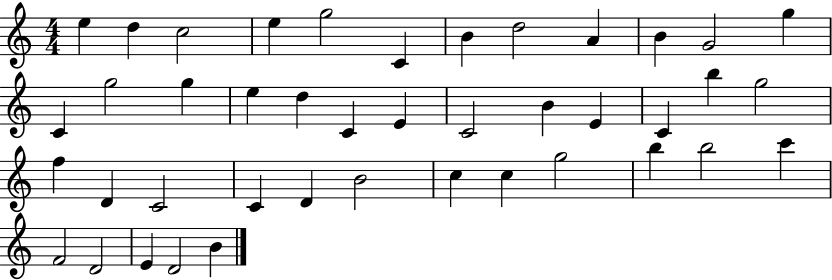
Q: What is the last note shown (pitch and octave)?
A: B4